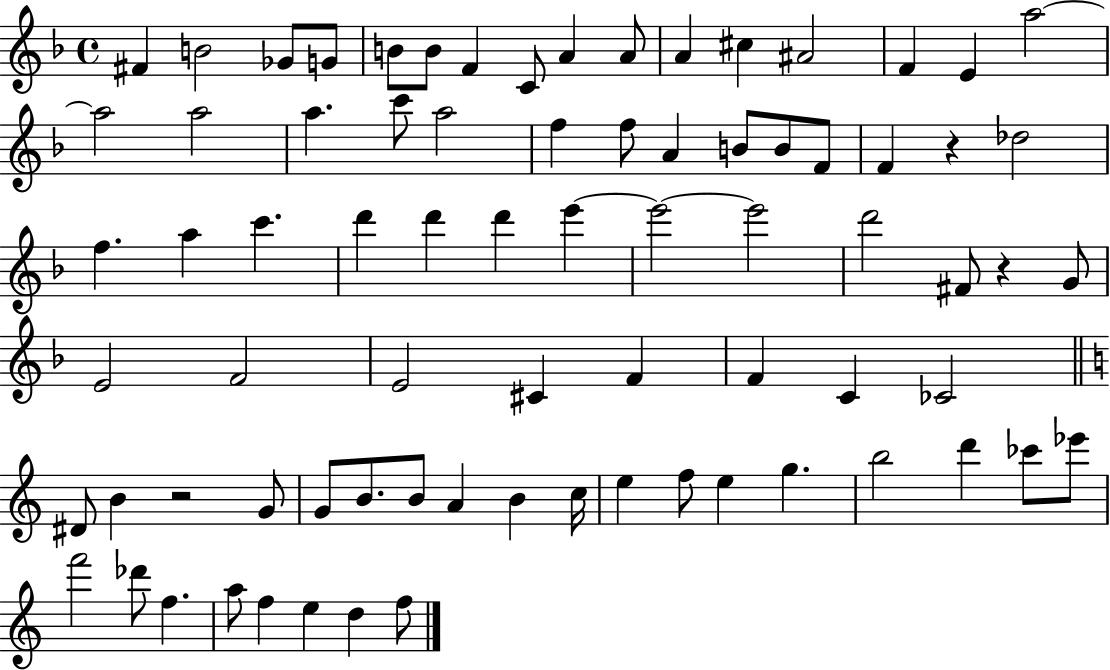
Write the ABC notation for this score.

X:1
T:
M:C
L:1/8
K:F
^F2 =B4 _G =G | =B =B F2 C A2 A | A2 ^c2 ^A4 | F2 E2 a4- |
a4 a4 | a3 c' a4 | f2 f A2 =B =B F | F2 z2 _d4 |
f3 a2 c'3 | d'2 d'2 d'2 e'2- | e'4- e'4 | d'4 ^F z2 G |
E4 F4 | E4 ^C2 F2 | F2 C2 _C4 ||
K:Am
^D B2 z4 G | G B3/2 B A2 B2 c/2 | e2 f e2 g3 | b4 d'2 _c' _e' |
f'4 _d' f3 | a f2 e2 d2 f |]